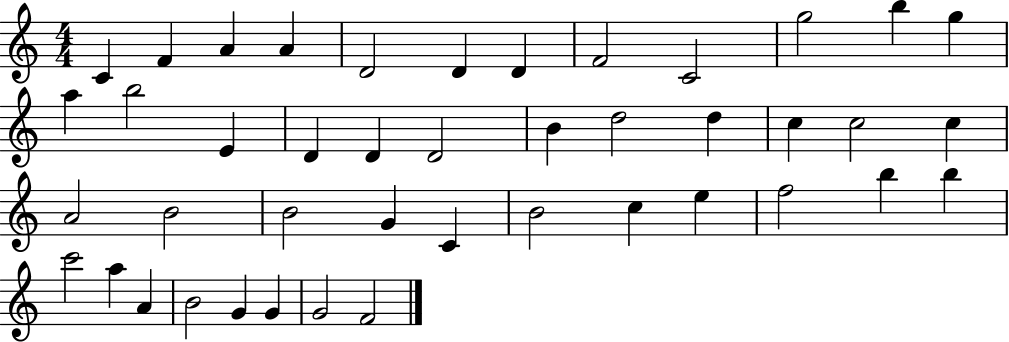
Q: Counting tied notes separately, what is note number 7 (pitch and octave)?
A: D4